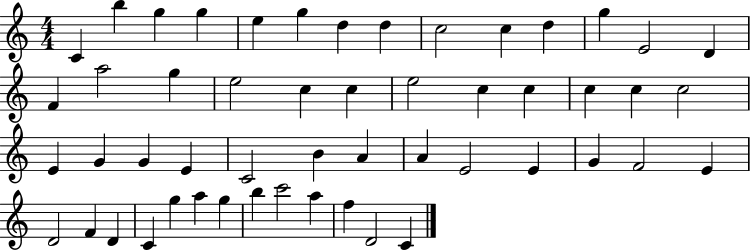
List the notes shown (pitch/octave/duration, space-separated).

C4/q B5/q G5/q G5/q E5/q G5/q D5/q D5/q C5/h C5/q D5/q G5/q E4/h D4/q F4/q A5/h G5/q E5/h C5/q C5/q E5/h C5/q C5/q C5/q C5/q C5/h E4/q G4/q G4/q E4/q C4/h B4/q A4/q A4/q E4/h E4/q G4/q F4/h E4/q D4/h F4/q D4/q C4/q G5/q A5/q G5/q B5/q C6/h A5/q F5/q D4/h C4/q